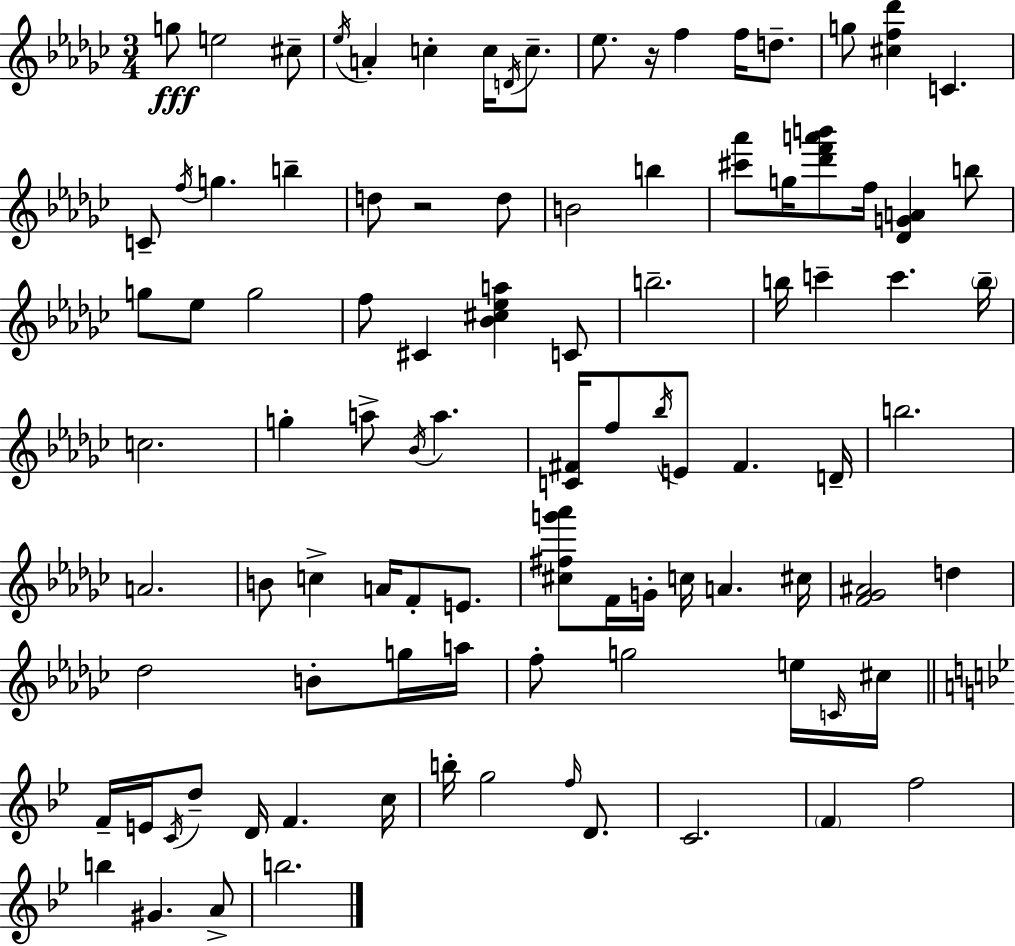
G5/e E5/h C#5/e {Eb5/s} A4/q C5/q C5/s {D4/s} C5/e. Eb5/e. R/s F5/q F5/s D5/e. G5/e [C#5,F5,Db6]/q C4/q. C4/e {F5/s} G5/q. B5/q D5/e R/h D5/e B4/h B5/q [C#6,Ab6]/e G5/s [Db6,F6,A6,B6]/e F5/s [Db4,G4,A4]/q B5/e G5/e Eb5/e G5/h F5/e C#4/q [Bb4,C#5,Eb5,A5]/q C4/e B5/h. B5/s C6/q C6/q. B5/s C5/h. G5/q A5/e {Bb4/s} A5/q. [C4,F#4]/s F5/e {Bb5/s} E4/e F#4/q. D4/s B5/h. A4/h. B4/e C5/q A4/s F4/e E4/e. [C#5,F#5,G6,Ab6]/e F4/s G4/s C5/s A4/q. C#5/s [F4,Gb4,A#4]/h D5/q Db5/h B4/e G5/s A5/s F5/e G5/h E5/s {C4/s} C#5/s F4/s E4/s {C4/s} D5/e D4/s F4/q. C5/s B5/s G5/h {F5/s} D4/e. C4/h. F4/q F5/h B5/q G#4/q. A4/e B5/h.